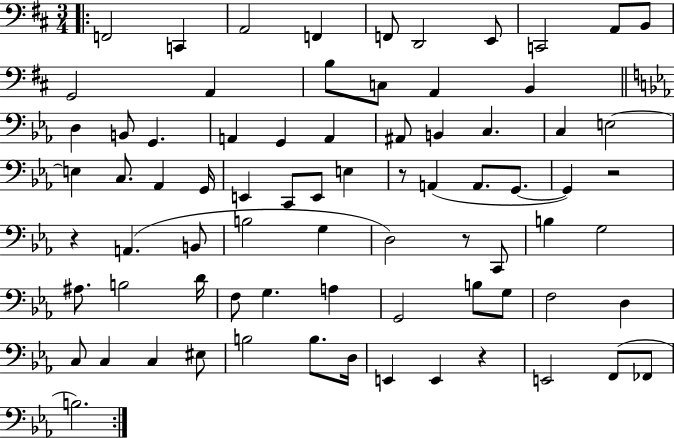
F2/h C2/q A2/h F2/q F2/e D2/h E2/e C2/h A2/e B2/e G2/h A2/q B3/e C3/e A2/q B2/q D3/q B2/e G2/q. A2/q G2/q A2/q A#2/e B2/q C3/q. C3/q E3/h E3/q C3/e. Ab2/q G2/s E2/q C2/e E2/e E3/q R/e A2/q A2/e. G2/e. G2/q R/h R/q A2/q. B2/e B3/h G3/q D3/h R/e C2/e B3/q G3/h A#3/e. B3/h D4/s F3/e G3/q. A3/q G2/h B3/e G3/e F3/h D3/q C3/e C3/q C3/q E#3/e B3/h B3/e. D3/s E2/q E2/q R/q E2/h F2/e Fb2/e B3/h.